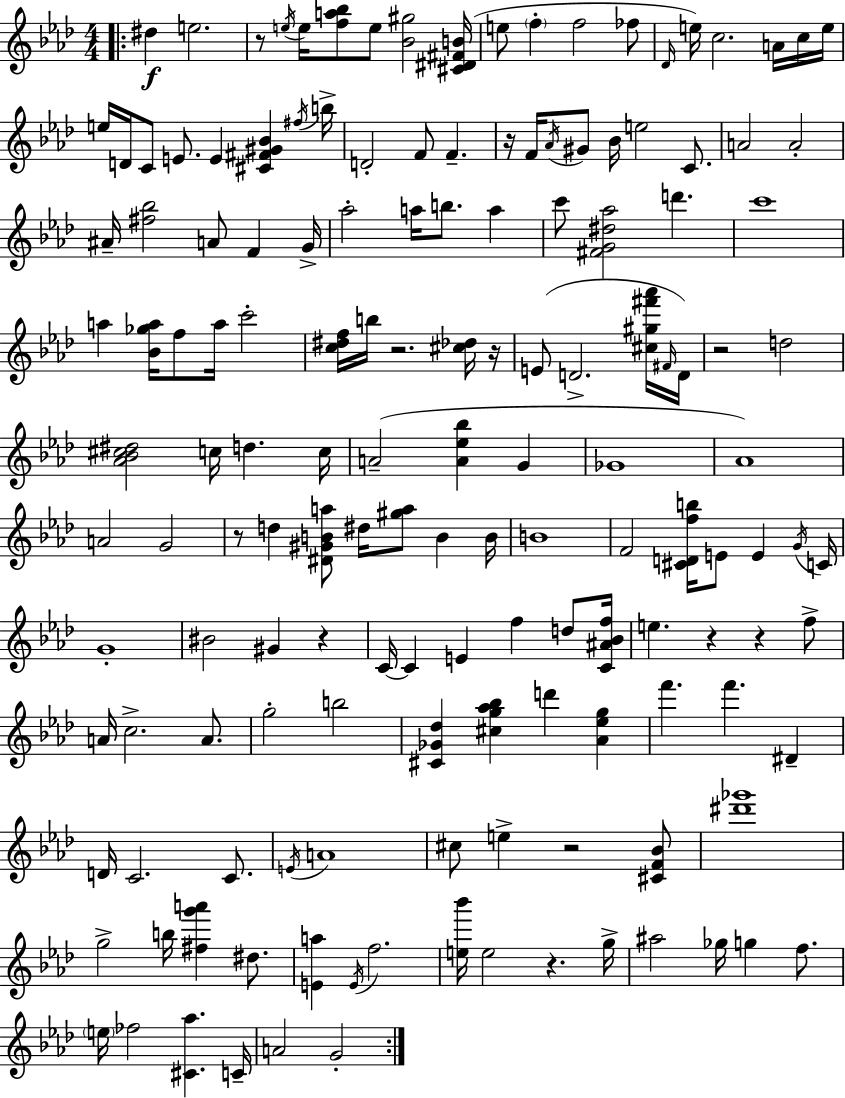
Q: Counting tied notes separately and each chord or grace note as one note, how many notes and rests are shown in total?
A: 151